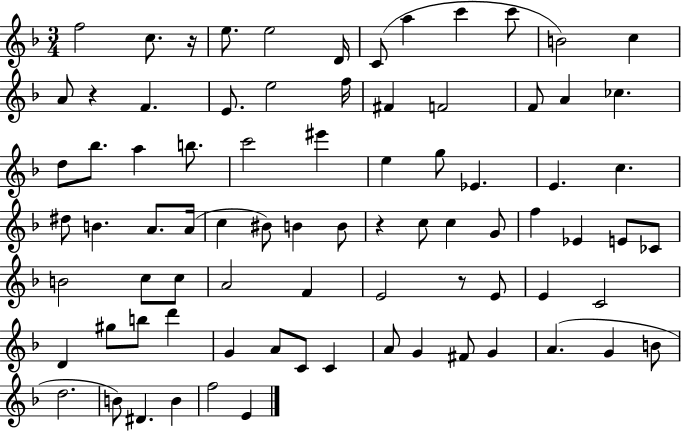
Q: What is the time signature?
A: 3/4